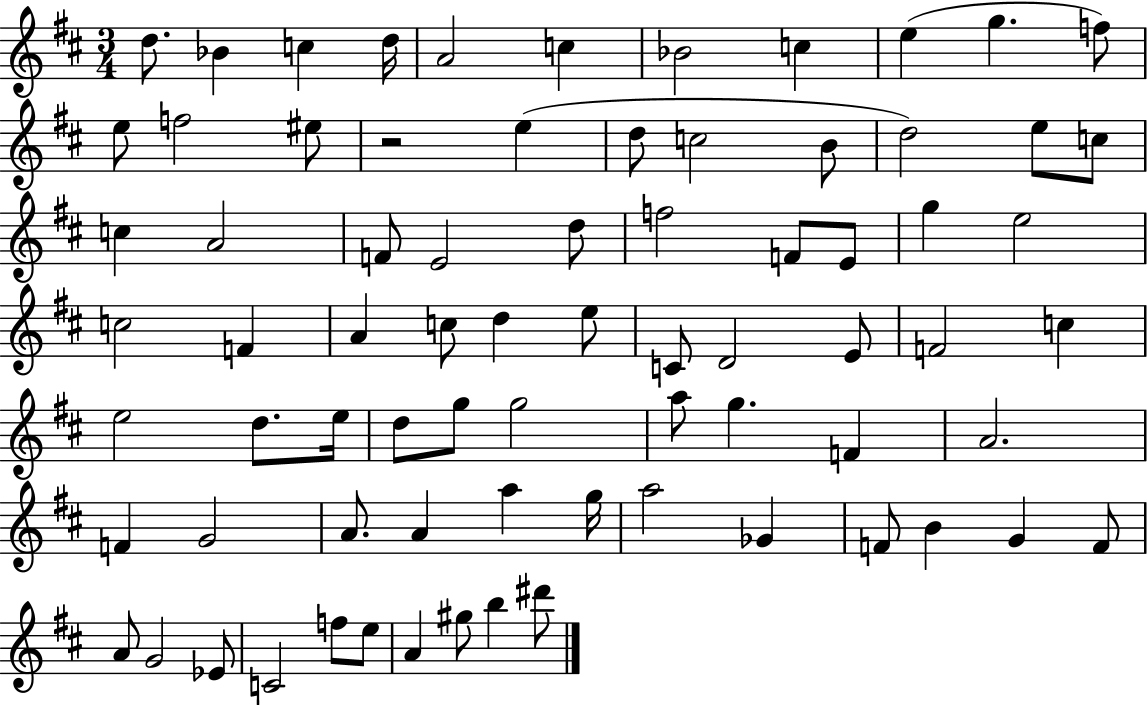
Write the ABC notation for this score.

X:1
T:
M:3/4
L:1/8
K:D
d3/2 _B2 =c2 d/2 | A4 =c2 | _B4 =c2 | (e2 g3 =f) |
e =f4 ^e | z4 (e2 | d =c4 B | d4) e =c |
=c2 A4 | =F E4 d | =f4 =F E | g2 e4 |
=c4 =F2 | A2 =c d2 e | =C D4 E | =F4 =c2 |
e4 d3/2 e/2 | d g g4 | a g3 =F2 | A6 |
=F2 G4 | A3/2 A2 a2 g/2 | a4 _G2 | =F B2 G2 =F |
A G4 _E | =C4 =f e | A2 ^g b2 ^d' |]